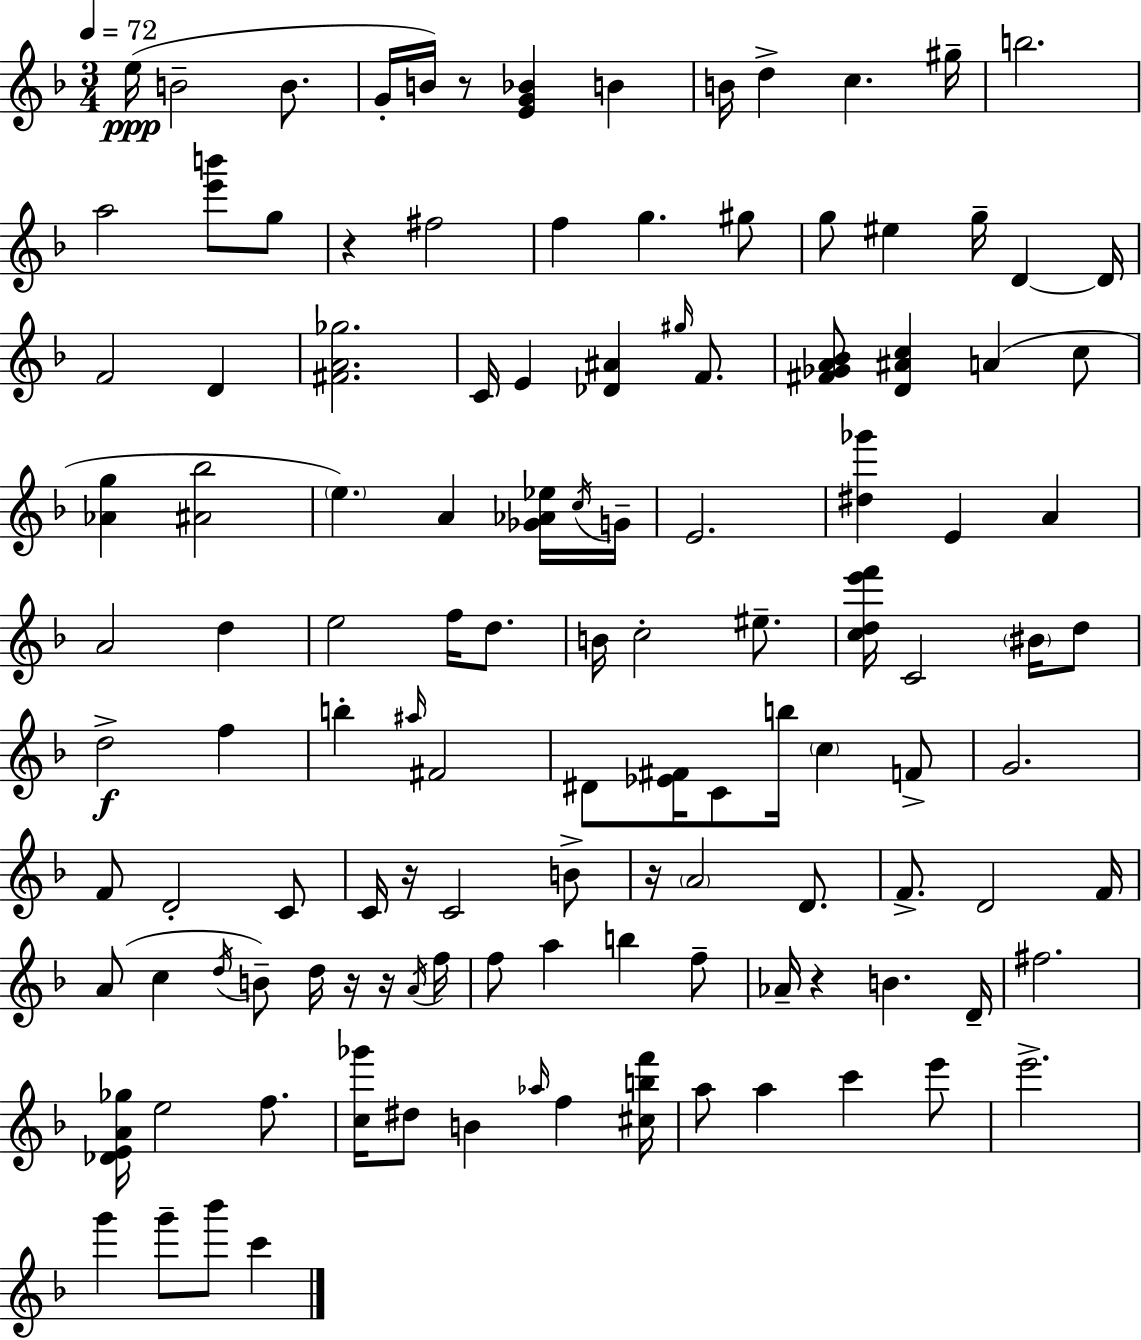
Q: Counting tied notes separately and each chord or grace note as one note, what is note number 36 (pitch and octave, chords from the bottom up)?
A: C5